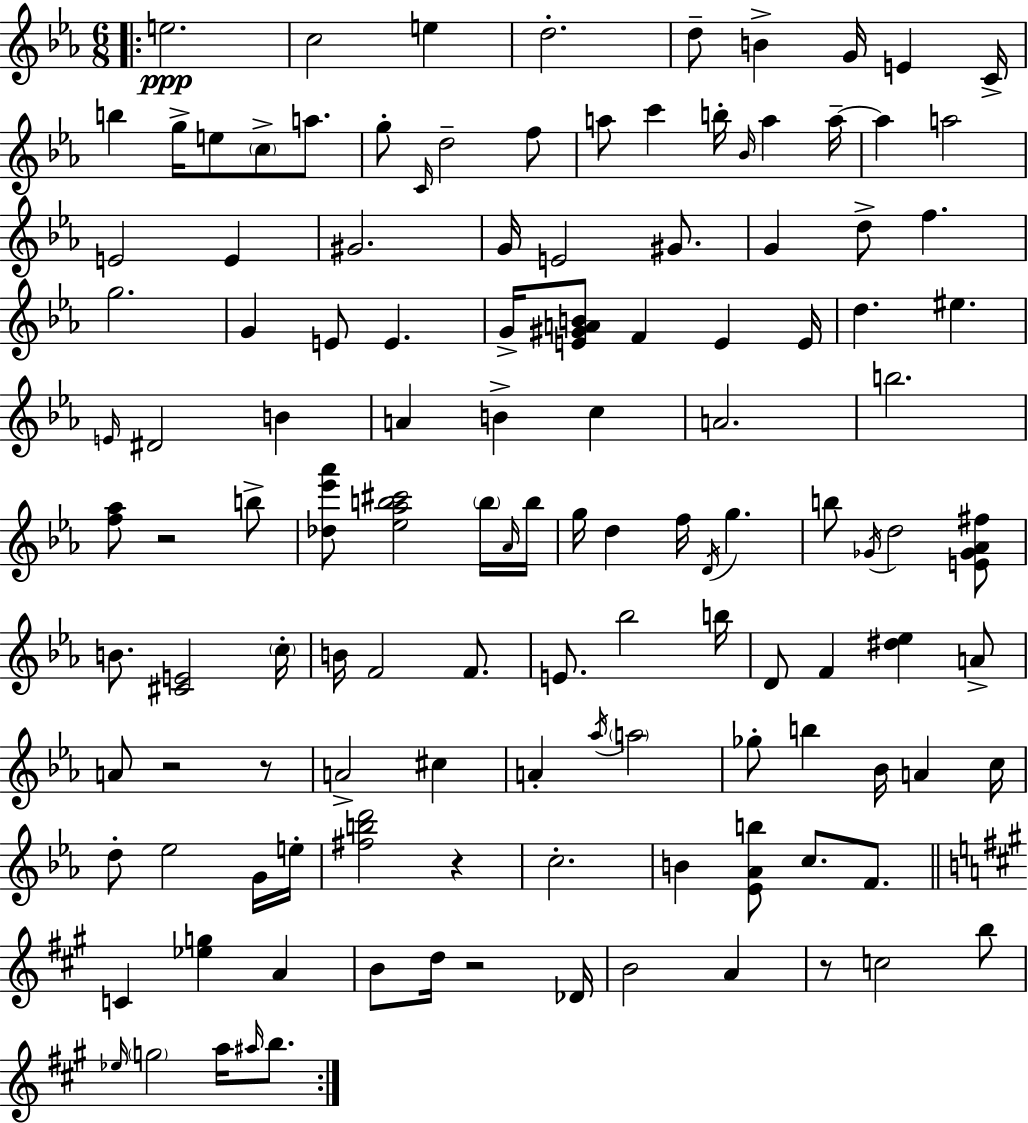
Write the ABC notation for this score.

X:1
T:
M:6/8
L:1/8
K:Eb
|: !ppp!=e6 | c4 =e2 | .d6 | !tenuto!d !accent!=B2 G/2 =E2 !accent!C/2 |
=b2 !accent!g/2 =e !accent!c =a3/2 | .g {C/2} !tenuto!d4 f | =a c'2 .=b/2 {_B/2} =a2 !tenuto!=a/2- | =a2 =a4 |
=E4 =E2 | ^G6 | G/2 =E4 ^G3/2 | G2 !accent!d f3 |
g6 | G2 =E =E3 | !accent!G/2 [=E^G=A=B] F2 =E2 =E/2 | d3 ^e3 |
{=E/2} ^D4 =B2 | =A2 !accent!=B2 c2 | =A6 | =b6 |
[fa] z4 !accent!=b | [_de'a'] [ea=b^c']4 =b/2 {A/2} =b/2 | g/2 d2 f/2 {/D/2} g3 | =b {/_G/2} d4 [=E_GA^f] |
=B3/2 [^C=E]4 .=c/2 | =B/2 F4 F3/2 | =E3/2 b4 =b/2 | D F2 [^de]2 !accent!=A |
=A z4 z | !accent!=A4 ^c2 | .=A2 {/_a/2} =a4 | ._g =b2 _B/2 =A2 c/2 |
.d e4 G/2 .=e/2 | [^f=bd']4 z2 | .c6 | =B2 [EA=b] c3/2 F3/2 ||
K:A
=C2 [_e=g]2 A2 | B d/2 z4 _D/2 | B4 A2 | z =c4 b |
{_e/2} =g4 a/2 {^a/2} b3/2 :|